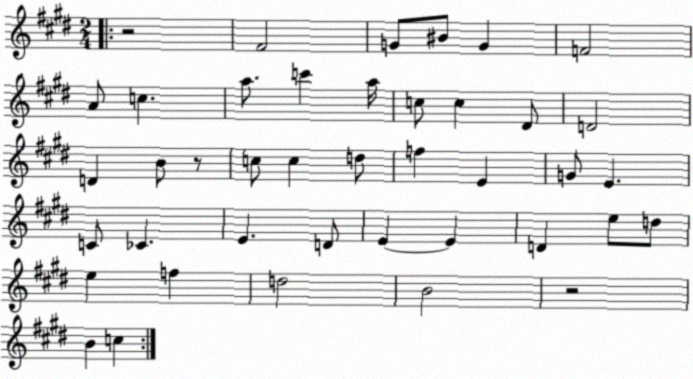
X:1
T:
M:2/4
L:1/8
K:E
|: z4 | F4 | =G ^B =G2 | =F4 |
A =c3 | a3/2 =c'2 a/2 | =c =c2 D | =D4 |
=D2 B z | =c =c2 =d | =f2 E2 | =G E3 |
=C _C3 | E3 =D | E2- E2 | =D2 e =d |
e2 =f2 | =d4 | B4 | z4 |
B2 =c2 :|